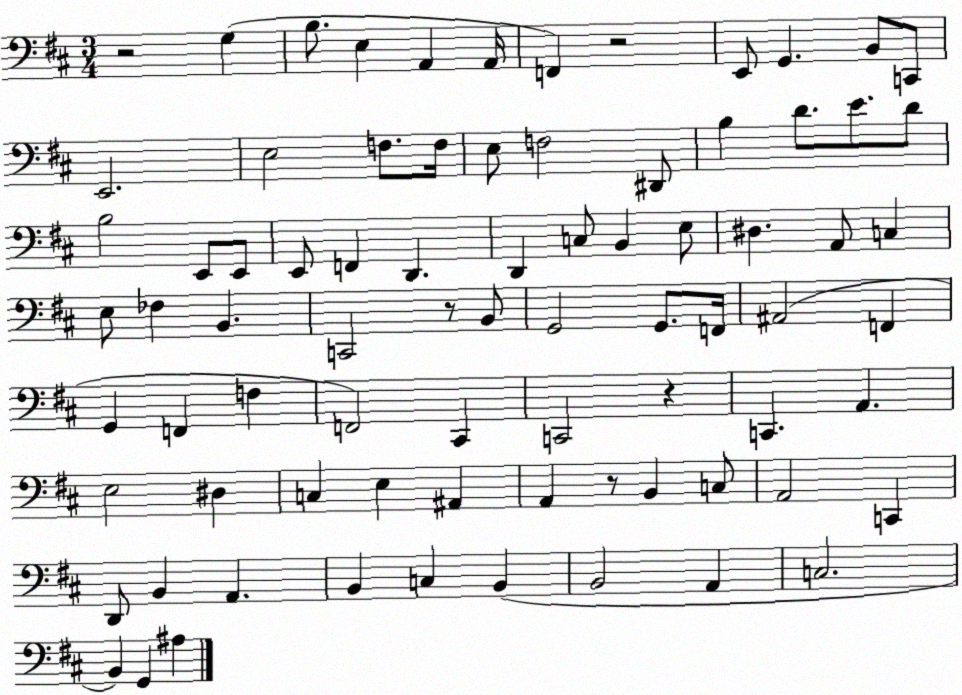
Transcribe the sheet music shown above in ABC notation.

X:1
T:
M:3/4
L:1/8
K:D clef=bass
z4 (G,2 | B,3/2 E,2 A,,2 A,,/2 | =F,,2) z4 | E,, G,,3 B,, =C,, |
E,,6 | E,4 =F,3/2 =F,/2 | E, =F,4 ^D,, | B,2 D3/2 E3/2 D |
B,4 E,, E,, | E,, =F,,2 D,,3 | D,,2 =C, B,,2 E, | ^D,3 A,, =C,2 |
E, _F,2 B,,3 | =C,,4 z B,, | G,,4 G,,3/2 =F,,/2 | (^A,,4 =F,,2 |
G,,2 =F,,2 =F,2 | =F,,4) C,,2 | =C,,4 z2 | =C,,3 A,,3 |
E,4 ^D,2 | =C,2 E,2 ^A,,2 | A,,2 z B,,2 =C, | A,,4 =C,,2 |
D,, B,,2 A,,3 | B,,2 =C,2 (B,,2 | B,,4 A,,2 | =C,6 |
B,,2) G,,2 ^A,2 |]